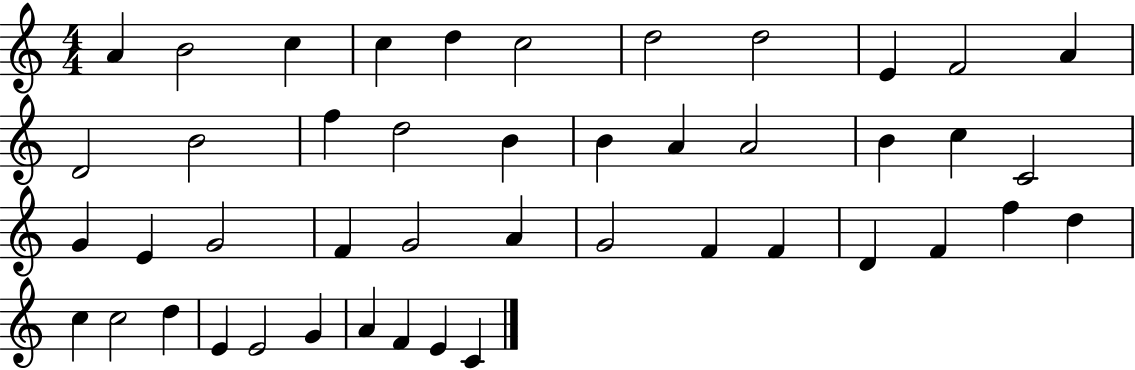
X:1
T:
M:4/4
L:1/8
K:C
A2 B4 c2 | c2 d2 c4 | d4 d4 | E2 F4 A2 |
D4 B4 | f2 d4 B2 | B2 A2 A4 | B2 c2 C4 |
G2 E2 G4 | F2 G4 A2 | G4 F2 F2 | D2 F2 f2 d2 |
c2 c4 d2 | E2 E4 G2 | A2 F2 E2 C2 |]